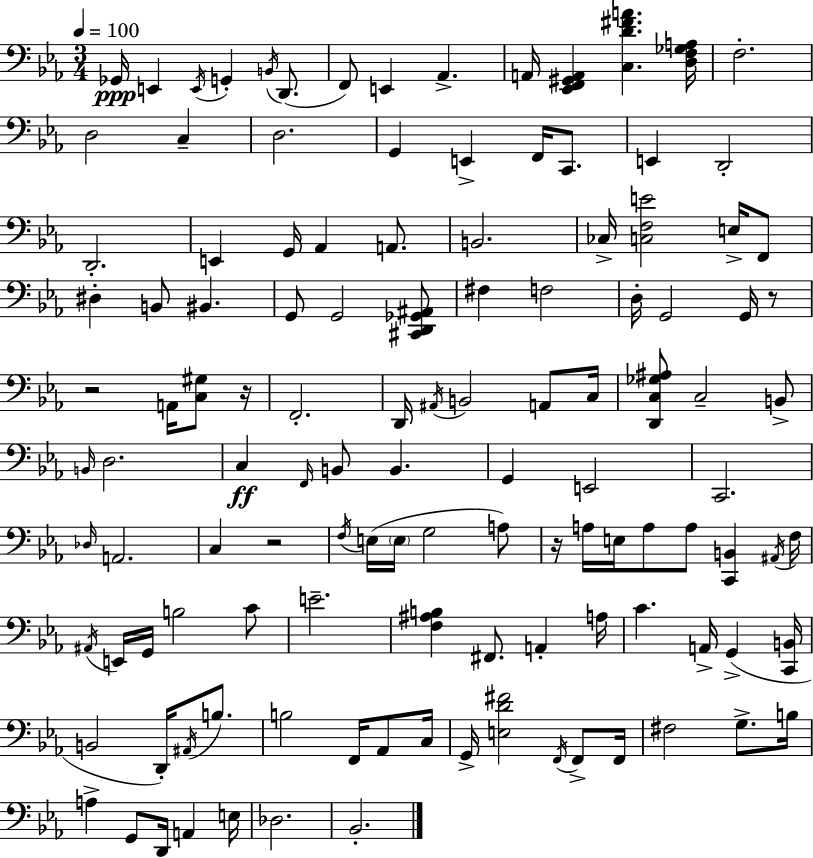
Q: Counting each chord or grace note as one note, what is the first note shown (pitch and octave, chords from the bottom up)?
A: Gb2